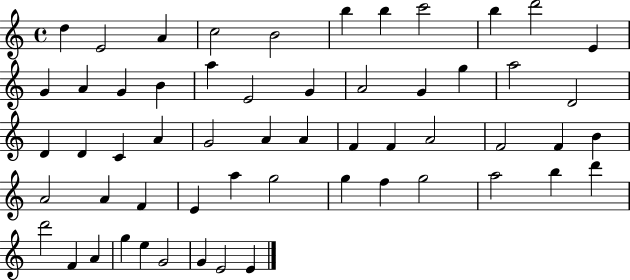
D5/q E4/h A4/q C5/h B4/h B5/q B5/q C6/h B5/q D6/h E4/q G4/q A4/q G4/q B4/q A5/q E4/h G4/q A4/h G4/q G5/q A5/h D4/h D4/q D4/q C4/q A4/q G4/h A4/q A4/q F4/q F4/q A4/h F4/h F4/q B4/q A4/h A4/q F4/q E4/q A5/q G5/h G5/q F5/q G5/h A5/h B5/q D6/q D6/h F4/q A4/q G5/q E5/q G4/h G4/q E4/h E4/q